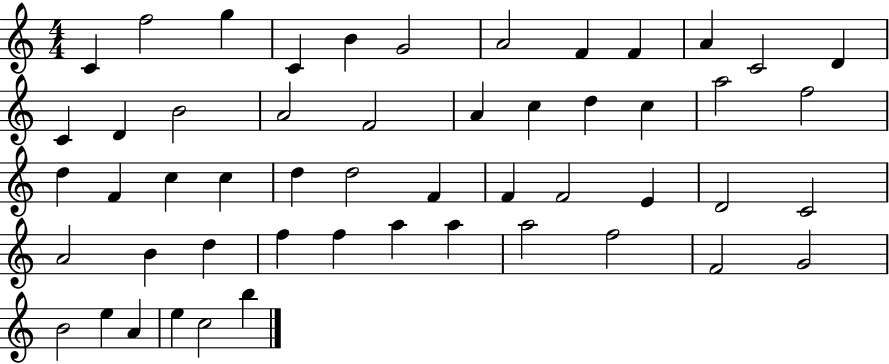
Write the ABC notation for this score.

X:1
T:
M:4/4
L:1/8
K:C
C2 f4 g2 | C2 B2 G4 | A4 F2 F2 | A2 C4 D2 |
C2 D2 B4 | A4 F4 | A2 c2 d2 c2 | a4 f4 |
d2 F2 c2 c2 | d2 d4 F2 | F2 F4 E2 | D4 C4 |
A4 B2 d2 | f2 f2 a2 a2 | a4 f4 | F4 G4 |
B4 e2 A2 | e2 c4 b2 |]